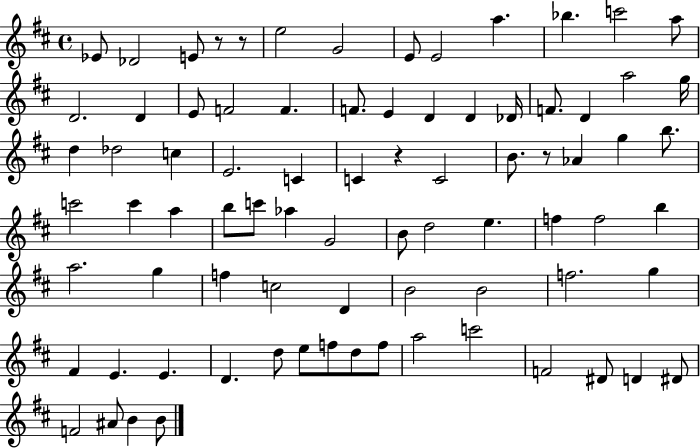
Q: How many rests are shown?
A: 4